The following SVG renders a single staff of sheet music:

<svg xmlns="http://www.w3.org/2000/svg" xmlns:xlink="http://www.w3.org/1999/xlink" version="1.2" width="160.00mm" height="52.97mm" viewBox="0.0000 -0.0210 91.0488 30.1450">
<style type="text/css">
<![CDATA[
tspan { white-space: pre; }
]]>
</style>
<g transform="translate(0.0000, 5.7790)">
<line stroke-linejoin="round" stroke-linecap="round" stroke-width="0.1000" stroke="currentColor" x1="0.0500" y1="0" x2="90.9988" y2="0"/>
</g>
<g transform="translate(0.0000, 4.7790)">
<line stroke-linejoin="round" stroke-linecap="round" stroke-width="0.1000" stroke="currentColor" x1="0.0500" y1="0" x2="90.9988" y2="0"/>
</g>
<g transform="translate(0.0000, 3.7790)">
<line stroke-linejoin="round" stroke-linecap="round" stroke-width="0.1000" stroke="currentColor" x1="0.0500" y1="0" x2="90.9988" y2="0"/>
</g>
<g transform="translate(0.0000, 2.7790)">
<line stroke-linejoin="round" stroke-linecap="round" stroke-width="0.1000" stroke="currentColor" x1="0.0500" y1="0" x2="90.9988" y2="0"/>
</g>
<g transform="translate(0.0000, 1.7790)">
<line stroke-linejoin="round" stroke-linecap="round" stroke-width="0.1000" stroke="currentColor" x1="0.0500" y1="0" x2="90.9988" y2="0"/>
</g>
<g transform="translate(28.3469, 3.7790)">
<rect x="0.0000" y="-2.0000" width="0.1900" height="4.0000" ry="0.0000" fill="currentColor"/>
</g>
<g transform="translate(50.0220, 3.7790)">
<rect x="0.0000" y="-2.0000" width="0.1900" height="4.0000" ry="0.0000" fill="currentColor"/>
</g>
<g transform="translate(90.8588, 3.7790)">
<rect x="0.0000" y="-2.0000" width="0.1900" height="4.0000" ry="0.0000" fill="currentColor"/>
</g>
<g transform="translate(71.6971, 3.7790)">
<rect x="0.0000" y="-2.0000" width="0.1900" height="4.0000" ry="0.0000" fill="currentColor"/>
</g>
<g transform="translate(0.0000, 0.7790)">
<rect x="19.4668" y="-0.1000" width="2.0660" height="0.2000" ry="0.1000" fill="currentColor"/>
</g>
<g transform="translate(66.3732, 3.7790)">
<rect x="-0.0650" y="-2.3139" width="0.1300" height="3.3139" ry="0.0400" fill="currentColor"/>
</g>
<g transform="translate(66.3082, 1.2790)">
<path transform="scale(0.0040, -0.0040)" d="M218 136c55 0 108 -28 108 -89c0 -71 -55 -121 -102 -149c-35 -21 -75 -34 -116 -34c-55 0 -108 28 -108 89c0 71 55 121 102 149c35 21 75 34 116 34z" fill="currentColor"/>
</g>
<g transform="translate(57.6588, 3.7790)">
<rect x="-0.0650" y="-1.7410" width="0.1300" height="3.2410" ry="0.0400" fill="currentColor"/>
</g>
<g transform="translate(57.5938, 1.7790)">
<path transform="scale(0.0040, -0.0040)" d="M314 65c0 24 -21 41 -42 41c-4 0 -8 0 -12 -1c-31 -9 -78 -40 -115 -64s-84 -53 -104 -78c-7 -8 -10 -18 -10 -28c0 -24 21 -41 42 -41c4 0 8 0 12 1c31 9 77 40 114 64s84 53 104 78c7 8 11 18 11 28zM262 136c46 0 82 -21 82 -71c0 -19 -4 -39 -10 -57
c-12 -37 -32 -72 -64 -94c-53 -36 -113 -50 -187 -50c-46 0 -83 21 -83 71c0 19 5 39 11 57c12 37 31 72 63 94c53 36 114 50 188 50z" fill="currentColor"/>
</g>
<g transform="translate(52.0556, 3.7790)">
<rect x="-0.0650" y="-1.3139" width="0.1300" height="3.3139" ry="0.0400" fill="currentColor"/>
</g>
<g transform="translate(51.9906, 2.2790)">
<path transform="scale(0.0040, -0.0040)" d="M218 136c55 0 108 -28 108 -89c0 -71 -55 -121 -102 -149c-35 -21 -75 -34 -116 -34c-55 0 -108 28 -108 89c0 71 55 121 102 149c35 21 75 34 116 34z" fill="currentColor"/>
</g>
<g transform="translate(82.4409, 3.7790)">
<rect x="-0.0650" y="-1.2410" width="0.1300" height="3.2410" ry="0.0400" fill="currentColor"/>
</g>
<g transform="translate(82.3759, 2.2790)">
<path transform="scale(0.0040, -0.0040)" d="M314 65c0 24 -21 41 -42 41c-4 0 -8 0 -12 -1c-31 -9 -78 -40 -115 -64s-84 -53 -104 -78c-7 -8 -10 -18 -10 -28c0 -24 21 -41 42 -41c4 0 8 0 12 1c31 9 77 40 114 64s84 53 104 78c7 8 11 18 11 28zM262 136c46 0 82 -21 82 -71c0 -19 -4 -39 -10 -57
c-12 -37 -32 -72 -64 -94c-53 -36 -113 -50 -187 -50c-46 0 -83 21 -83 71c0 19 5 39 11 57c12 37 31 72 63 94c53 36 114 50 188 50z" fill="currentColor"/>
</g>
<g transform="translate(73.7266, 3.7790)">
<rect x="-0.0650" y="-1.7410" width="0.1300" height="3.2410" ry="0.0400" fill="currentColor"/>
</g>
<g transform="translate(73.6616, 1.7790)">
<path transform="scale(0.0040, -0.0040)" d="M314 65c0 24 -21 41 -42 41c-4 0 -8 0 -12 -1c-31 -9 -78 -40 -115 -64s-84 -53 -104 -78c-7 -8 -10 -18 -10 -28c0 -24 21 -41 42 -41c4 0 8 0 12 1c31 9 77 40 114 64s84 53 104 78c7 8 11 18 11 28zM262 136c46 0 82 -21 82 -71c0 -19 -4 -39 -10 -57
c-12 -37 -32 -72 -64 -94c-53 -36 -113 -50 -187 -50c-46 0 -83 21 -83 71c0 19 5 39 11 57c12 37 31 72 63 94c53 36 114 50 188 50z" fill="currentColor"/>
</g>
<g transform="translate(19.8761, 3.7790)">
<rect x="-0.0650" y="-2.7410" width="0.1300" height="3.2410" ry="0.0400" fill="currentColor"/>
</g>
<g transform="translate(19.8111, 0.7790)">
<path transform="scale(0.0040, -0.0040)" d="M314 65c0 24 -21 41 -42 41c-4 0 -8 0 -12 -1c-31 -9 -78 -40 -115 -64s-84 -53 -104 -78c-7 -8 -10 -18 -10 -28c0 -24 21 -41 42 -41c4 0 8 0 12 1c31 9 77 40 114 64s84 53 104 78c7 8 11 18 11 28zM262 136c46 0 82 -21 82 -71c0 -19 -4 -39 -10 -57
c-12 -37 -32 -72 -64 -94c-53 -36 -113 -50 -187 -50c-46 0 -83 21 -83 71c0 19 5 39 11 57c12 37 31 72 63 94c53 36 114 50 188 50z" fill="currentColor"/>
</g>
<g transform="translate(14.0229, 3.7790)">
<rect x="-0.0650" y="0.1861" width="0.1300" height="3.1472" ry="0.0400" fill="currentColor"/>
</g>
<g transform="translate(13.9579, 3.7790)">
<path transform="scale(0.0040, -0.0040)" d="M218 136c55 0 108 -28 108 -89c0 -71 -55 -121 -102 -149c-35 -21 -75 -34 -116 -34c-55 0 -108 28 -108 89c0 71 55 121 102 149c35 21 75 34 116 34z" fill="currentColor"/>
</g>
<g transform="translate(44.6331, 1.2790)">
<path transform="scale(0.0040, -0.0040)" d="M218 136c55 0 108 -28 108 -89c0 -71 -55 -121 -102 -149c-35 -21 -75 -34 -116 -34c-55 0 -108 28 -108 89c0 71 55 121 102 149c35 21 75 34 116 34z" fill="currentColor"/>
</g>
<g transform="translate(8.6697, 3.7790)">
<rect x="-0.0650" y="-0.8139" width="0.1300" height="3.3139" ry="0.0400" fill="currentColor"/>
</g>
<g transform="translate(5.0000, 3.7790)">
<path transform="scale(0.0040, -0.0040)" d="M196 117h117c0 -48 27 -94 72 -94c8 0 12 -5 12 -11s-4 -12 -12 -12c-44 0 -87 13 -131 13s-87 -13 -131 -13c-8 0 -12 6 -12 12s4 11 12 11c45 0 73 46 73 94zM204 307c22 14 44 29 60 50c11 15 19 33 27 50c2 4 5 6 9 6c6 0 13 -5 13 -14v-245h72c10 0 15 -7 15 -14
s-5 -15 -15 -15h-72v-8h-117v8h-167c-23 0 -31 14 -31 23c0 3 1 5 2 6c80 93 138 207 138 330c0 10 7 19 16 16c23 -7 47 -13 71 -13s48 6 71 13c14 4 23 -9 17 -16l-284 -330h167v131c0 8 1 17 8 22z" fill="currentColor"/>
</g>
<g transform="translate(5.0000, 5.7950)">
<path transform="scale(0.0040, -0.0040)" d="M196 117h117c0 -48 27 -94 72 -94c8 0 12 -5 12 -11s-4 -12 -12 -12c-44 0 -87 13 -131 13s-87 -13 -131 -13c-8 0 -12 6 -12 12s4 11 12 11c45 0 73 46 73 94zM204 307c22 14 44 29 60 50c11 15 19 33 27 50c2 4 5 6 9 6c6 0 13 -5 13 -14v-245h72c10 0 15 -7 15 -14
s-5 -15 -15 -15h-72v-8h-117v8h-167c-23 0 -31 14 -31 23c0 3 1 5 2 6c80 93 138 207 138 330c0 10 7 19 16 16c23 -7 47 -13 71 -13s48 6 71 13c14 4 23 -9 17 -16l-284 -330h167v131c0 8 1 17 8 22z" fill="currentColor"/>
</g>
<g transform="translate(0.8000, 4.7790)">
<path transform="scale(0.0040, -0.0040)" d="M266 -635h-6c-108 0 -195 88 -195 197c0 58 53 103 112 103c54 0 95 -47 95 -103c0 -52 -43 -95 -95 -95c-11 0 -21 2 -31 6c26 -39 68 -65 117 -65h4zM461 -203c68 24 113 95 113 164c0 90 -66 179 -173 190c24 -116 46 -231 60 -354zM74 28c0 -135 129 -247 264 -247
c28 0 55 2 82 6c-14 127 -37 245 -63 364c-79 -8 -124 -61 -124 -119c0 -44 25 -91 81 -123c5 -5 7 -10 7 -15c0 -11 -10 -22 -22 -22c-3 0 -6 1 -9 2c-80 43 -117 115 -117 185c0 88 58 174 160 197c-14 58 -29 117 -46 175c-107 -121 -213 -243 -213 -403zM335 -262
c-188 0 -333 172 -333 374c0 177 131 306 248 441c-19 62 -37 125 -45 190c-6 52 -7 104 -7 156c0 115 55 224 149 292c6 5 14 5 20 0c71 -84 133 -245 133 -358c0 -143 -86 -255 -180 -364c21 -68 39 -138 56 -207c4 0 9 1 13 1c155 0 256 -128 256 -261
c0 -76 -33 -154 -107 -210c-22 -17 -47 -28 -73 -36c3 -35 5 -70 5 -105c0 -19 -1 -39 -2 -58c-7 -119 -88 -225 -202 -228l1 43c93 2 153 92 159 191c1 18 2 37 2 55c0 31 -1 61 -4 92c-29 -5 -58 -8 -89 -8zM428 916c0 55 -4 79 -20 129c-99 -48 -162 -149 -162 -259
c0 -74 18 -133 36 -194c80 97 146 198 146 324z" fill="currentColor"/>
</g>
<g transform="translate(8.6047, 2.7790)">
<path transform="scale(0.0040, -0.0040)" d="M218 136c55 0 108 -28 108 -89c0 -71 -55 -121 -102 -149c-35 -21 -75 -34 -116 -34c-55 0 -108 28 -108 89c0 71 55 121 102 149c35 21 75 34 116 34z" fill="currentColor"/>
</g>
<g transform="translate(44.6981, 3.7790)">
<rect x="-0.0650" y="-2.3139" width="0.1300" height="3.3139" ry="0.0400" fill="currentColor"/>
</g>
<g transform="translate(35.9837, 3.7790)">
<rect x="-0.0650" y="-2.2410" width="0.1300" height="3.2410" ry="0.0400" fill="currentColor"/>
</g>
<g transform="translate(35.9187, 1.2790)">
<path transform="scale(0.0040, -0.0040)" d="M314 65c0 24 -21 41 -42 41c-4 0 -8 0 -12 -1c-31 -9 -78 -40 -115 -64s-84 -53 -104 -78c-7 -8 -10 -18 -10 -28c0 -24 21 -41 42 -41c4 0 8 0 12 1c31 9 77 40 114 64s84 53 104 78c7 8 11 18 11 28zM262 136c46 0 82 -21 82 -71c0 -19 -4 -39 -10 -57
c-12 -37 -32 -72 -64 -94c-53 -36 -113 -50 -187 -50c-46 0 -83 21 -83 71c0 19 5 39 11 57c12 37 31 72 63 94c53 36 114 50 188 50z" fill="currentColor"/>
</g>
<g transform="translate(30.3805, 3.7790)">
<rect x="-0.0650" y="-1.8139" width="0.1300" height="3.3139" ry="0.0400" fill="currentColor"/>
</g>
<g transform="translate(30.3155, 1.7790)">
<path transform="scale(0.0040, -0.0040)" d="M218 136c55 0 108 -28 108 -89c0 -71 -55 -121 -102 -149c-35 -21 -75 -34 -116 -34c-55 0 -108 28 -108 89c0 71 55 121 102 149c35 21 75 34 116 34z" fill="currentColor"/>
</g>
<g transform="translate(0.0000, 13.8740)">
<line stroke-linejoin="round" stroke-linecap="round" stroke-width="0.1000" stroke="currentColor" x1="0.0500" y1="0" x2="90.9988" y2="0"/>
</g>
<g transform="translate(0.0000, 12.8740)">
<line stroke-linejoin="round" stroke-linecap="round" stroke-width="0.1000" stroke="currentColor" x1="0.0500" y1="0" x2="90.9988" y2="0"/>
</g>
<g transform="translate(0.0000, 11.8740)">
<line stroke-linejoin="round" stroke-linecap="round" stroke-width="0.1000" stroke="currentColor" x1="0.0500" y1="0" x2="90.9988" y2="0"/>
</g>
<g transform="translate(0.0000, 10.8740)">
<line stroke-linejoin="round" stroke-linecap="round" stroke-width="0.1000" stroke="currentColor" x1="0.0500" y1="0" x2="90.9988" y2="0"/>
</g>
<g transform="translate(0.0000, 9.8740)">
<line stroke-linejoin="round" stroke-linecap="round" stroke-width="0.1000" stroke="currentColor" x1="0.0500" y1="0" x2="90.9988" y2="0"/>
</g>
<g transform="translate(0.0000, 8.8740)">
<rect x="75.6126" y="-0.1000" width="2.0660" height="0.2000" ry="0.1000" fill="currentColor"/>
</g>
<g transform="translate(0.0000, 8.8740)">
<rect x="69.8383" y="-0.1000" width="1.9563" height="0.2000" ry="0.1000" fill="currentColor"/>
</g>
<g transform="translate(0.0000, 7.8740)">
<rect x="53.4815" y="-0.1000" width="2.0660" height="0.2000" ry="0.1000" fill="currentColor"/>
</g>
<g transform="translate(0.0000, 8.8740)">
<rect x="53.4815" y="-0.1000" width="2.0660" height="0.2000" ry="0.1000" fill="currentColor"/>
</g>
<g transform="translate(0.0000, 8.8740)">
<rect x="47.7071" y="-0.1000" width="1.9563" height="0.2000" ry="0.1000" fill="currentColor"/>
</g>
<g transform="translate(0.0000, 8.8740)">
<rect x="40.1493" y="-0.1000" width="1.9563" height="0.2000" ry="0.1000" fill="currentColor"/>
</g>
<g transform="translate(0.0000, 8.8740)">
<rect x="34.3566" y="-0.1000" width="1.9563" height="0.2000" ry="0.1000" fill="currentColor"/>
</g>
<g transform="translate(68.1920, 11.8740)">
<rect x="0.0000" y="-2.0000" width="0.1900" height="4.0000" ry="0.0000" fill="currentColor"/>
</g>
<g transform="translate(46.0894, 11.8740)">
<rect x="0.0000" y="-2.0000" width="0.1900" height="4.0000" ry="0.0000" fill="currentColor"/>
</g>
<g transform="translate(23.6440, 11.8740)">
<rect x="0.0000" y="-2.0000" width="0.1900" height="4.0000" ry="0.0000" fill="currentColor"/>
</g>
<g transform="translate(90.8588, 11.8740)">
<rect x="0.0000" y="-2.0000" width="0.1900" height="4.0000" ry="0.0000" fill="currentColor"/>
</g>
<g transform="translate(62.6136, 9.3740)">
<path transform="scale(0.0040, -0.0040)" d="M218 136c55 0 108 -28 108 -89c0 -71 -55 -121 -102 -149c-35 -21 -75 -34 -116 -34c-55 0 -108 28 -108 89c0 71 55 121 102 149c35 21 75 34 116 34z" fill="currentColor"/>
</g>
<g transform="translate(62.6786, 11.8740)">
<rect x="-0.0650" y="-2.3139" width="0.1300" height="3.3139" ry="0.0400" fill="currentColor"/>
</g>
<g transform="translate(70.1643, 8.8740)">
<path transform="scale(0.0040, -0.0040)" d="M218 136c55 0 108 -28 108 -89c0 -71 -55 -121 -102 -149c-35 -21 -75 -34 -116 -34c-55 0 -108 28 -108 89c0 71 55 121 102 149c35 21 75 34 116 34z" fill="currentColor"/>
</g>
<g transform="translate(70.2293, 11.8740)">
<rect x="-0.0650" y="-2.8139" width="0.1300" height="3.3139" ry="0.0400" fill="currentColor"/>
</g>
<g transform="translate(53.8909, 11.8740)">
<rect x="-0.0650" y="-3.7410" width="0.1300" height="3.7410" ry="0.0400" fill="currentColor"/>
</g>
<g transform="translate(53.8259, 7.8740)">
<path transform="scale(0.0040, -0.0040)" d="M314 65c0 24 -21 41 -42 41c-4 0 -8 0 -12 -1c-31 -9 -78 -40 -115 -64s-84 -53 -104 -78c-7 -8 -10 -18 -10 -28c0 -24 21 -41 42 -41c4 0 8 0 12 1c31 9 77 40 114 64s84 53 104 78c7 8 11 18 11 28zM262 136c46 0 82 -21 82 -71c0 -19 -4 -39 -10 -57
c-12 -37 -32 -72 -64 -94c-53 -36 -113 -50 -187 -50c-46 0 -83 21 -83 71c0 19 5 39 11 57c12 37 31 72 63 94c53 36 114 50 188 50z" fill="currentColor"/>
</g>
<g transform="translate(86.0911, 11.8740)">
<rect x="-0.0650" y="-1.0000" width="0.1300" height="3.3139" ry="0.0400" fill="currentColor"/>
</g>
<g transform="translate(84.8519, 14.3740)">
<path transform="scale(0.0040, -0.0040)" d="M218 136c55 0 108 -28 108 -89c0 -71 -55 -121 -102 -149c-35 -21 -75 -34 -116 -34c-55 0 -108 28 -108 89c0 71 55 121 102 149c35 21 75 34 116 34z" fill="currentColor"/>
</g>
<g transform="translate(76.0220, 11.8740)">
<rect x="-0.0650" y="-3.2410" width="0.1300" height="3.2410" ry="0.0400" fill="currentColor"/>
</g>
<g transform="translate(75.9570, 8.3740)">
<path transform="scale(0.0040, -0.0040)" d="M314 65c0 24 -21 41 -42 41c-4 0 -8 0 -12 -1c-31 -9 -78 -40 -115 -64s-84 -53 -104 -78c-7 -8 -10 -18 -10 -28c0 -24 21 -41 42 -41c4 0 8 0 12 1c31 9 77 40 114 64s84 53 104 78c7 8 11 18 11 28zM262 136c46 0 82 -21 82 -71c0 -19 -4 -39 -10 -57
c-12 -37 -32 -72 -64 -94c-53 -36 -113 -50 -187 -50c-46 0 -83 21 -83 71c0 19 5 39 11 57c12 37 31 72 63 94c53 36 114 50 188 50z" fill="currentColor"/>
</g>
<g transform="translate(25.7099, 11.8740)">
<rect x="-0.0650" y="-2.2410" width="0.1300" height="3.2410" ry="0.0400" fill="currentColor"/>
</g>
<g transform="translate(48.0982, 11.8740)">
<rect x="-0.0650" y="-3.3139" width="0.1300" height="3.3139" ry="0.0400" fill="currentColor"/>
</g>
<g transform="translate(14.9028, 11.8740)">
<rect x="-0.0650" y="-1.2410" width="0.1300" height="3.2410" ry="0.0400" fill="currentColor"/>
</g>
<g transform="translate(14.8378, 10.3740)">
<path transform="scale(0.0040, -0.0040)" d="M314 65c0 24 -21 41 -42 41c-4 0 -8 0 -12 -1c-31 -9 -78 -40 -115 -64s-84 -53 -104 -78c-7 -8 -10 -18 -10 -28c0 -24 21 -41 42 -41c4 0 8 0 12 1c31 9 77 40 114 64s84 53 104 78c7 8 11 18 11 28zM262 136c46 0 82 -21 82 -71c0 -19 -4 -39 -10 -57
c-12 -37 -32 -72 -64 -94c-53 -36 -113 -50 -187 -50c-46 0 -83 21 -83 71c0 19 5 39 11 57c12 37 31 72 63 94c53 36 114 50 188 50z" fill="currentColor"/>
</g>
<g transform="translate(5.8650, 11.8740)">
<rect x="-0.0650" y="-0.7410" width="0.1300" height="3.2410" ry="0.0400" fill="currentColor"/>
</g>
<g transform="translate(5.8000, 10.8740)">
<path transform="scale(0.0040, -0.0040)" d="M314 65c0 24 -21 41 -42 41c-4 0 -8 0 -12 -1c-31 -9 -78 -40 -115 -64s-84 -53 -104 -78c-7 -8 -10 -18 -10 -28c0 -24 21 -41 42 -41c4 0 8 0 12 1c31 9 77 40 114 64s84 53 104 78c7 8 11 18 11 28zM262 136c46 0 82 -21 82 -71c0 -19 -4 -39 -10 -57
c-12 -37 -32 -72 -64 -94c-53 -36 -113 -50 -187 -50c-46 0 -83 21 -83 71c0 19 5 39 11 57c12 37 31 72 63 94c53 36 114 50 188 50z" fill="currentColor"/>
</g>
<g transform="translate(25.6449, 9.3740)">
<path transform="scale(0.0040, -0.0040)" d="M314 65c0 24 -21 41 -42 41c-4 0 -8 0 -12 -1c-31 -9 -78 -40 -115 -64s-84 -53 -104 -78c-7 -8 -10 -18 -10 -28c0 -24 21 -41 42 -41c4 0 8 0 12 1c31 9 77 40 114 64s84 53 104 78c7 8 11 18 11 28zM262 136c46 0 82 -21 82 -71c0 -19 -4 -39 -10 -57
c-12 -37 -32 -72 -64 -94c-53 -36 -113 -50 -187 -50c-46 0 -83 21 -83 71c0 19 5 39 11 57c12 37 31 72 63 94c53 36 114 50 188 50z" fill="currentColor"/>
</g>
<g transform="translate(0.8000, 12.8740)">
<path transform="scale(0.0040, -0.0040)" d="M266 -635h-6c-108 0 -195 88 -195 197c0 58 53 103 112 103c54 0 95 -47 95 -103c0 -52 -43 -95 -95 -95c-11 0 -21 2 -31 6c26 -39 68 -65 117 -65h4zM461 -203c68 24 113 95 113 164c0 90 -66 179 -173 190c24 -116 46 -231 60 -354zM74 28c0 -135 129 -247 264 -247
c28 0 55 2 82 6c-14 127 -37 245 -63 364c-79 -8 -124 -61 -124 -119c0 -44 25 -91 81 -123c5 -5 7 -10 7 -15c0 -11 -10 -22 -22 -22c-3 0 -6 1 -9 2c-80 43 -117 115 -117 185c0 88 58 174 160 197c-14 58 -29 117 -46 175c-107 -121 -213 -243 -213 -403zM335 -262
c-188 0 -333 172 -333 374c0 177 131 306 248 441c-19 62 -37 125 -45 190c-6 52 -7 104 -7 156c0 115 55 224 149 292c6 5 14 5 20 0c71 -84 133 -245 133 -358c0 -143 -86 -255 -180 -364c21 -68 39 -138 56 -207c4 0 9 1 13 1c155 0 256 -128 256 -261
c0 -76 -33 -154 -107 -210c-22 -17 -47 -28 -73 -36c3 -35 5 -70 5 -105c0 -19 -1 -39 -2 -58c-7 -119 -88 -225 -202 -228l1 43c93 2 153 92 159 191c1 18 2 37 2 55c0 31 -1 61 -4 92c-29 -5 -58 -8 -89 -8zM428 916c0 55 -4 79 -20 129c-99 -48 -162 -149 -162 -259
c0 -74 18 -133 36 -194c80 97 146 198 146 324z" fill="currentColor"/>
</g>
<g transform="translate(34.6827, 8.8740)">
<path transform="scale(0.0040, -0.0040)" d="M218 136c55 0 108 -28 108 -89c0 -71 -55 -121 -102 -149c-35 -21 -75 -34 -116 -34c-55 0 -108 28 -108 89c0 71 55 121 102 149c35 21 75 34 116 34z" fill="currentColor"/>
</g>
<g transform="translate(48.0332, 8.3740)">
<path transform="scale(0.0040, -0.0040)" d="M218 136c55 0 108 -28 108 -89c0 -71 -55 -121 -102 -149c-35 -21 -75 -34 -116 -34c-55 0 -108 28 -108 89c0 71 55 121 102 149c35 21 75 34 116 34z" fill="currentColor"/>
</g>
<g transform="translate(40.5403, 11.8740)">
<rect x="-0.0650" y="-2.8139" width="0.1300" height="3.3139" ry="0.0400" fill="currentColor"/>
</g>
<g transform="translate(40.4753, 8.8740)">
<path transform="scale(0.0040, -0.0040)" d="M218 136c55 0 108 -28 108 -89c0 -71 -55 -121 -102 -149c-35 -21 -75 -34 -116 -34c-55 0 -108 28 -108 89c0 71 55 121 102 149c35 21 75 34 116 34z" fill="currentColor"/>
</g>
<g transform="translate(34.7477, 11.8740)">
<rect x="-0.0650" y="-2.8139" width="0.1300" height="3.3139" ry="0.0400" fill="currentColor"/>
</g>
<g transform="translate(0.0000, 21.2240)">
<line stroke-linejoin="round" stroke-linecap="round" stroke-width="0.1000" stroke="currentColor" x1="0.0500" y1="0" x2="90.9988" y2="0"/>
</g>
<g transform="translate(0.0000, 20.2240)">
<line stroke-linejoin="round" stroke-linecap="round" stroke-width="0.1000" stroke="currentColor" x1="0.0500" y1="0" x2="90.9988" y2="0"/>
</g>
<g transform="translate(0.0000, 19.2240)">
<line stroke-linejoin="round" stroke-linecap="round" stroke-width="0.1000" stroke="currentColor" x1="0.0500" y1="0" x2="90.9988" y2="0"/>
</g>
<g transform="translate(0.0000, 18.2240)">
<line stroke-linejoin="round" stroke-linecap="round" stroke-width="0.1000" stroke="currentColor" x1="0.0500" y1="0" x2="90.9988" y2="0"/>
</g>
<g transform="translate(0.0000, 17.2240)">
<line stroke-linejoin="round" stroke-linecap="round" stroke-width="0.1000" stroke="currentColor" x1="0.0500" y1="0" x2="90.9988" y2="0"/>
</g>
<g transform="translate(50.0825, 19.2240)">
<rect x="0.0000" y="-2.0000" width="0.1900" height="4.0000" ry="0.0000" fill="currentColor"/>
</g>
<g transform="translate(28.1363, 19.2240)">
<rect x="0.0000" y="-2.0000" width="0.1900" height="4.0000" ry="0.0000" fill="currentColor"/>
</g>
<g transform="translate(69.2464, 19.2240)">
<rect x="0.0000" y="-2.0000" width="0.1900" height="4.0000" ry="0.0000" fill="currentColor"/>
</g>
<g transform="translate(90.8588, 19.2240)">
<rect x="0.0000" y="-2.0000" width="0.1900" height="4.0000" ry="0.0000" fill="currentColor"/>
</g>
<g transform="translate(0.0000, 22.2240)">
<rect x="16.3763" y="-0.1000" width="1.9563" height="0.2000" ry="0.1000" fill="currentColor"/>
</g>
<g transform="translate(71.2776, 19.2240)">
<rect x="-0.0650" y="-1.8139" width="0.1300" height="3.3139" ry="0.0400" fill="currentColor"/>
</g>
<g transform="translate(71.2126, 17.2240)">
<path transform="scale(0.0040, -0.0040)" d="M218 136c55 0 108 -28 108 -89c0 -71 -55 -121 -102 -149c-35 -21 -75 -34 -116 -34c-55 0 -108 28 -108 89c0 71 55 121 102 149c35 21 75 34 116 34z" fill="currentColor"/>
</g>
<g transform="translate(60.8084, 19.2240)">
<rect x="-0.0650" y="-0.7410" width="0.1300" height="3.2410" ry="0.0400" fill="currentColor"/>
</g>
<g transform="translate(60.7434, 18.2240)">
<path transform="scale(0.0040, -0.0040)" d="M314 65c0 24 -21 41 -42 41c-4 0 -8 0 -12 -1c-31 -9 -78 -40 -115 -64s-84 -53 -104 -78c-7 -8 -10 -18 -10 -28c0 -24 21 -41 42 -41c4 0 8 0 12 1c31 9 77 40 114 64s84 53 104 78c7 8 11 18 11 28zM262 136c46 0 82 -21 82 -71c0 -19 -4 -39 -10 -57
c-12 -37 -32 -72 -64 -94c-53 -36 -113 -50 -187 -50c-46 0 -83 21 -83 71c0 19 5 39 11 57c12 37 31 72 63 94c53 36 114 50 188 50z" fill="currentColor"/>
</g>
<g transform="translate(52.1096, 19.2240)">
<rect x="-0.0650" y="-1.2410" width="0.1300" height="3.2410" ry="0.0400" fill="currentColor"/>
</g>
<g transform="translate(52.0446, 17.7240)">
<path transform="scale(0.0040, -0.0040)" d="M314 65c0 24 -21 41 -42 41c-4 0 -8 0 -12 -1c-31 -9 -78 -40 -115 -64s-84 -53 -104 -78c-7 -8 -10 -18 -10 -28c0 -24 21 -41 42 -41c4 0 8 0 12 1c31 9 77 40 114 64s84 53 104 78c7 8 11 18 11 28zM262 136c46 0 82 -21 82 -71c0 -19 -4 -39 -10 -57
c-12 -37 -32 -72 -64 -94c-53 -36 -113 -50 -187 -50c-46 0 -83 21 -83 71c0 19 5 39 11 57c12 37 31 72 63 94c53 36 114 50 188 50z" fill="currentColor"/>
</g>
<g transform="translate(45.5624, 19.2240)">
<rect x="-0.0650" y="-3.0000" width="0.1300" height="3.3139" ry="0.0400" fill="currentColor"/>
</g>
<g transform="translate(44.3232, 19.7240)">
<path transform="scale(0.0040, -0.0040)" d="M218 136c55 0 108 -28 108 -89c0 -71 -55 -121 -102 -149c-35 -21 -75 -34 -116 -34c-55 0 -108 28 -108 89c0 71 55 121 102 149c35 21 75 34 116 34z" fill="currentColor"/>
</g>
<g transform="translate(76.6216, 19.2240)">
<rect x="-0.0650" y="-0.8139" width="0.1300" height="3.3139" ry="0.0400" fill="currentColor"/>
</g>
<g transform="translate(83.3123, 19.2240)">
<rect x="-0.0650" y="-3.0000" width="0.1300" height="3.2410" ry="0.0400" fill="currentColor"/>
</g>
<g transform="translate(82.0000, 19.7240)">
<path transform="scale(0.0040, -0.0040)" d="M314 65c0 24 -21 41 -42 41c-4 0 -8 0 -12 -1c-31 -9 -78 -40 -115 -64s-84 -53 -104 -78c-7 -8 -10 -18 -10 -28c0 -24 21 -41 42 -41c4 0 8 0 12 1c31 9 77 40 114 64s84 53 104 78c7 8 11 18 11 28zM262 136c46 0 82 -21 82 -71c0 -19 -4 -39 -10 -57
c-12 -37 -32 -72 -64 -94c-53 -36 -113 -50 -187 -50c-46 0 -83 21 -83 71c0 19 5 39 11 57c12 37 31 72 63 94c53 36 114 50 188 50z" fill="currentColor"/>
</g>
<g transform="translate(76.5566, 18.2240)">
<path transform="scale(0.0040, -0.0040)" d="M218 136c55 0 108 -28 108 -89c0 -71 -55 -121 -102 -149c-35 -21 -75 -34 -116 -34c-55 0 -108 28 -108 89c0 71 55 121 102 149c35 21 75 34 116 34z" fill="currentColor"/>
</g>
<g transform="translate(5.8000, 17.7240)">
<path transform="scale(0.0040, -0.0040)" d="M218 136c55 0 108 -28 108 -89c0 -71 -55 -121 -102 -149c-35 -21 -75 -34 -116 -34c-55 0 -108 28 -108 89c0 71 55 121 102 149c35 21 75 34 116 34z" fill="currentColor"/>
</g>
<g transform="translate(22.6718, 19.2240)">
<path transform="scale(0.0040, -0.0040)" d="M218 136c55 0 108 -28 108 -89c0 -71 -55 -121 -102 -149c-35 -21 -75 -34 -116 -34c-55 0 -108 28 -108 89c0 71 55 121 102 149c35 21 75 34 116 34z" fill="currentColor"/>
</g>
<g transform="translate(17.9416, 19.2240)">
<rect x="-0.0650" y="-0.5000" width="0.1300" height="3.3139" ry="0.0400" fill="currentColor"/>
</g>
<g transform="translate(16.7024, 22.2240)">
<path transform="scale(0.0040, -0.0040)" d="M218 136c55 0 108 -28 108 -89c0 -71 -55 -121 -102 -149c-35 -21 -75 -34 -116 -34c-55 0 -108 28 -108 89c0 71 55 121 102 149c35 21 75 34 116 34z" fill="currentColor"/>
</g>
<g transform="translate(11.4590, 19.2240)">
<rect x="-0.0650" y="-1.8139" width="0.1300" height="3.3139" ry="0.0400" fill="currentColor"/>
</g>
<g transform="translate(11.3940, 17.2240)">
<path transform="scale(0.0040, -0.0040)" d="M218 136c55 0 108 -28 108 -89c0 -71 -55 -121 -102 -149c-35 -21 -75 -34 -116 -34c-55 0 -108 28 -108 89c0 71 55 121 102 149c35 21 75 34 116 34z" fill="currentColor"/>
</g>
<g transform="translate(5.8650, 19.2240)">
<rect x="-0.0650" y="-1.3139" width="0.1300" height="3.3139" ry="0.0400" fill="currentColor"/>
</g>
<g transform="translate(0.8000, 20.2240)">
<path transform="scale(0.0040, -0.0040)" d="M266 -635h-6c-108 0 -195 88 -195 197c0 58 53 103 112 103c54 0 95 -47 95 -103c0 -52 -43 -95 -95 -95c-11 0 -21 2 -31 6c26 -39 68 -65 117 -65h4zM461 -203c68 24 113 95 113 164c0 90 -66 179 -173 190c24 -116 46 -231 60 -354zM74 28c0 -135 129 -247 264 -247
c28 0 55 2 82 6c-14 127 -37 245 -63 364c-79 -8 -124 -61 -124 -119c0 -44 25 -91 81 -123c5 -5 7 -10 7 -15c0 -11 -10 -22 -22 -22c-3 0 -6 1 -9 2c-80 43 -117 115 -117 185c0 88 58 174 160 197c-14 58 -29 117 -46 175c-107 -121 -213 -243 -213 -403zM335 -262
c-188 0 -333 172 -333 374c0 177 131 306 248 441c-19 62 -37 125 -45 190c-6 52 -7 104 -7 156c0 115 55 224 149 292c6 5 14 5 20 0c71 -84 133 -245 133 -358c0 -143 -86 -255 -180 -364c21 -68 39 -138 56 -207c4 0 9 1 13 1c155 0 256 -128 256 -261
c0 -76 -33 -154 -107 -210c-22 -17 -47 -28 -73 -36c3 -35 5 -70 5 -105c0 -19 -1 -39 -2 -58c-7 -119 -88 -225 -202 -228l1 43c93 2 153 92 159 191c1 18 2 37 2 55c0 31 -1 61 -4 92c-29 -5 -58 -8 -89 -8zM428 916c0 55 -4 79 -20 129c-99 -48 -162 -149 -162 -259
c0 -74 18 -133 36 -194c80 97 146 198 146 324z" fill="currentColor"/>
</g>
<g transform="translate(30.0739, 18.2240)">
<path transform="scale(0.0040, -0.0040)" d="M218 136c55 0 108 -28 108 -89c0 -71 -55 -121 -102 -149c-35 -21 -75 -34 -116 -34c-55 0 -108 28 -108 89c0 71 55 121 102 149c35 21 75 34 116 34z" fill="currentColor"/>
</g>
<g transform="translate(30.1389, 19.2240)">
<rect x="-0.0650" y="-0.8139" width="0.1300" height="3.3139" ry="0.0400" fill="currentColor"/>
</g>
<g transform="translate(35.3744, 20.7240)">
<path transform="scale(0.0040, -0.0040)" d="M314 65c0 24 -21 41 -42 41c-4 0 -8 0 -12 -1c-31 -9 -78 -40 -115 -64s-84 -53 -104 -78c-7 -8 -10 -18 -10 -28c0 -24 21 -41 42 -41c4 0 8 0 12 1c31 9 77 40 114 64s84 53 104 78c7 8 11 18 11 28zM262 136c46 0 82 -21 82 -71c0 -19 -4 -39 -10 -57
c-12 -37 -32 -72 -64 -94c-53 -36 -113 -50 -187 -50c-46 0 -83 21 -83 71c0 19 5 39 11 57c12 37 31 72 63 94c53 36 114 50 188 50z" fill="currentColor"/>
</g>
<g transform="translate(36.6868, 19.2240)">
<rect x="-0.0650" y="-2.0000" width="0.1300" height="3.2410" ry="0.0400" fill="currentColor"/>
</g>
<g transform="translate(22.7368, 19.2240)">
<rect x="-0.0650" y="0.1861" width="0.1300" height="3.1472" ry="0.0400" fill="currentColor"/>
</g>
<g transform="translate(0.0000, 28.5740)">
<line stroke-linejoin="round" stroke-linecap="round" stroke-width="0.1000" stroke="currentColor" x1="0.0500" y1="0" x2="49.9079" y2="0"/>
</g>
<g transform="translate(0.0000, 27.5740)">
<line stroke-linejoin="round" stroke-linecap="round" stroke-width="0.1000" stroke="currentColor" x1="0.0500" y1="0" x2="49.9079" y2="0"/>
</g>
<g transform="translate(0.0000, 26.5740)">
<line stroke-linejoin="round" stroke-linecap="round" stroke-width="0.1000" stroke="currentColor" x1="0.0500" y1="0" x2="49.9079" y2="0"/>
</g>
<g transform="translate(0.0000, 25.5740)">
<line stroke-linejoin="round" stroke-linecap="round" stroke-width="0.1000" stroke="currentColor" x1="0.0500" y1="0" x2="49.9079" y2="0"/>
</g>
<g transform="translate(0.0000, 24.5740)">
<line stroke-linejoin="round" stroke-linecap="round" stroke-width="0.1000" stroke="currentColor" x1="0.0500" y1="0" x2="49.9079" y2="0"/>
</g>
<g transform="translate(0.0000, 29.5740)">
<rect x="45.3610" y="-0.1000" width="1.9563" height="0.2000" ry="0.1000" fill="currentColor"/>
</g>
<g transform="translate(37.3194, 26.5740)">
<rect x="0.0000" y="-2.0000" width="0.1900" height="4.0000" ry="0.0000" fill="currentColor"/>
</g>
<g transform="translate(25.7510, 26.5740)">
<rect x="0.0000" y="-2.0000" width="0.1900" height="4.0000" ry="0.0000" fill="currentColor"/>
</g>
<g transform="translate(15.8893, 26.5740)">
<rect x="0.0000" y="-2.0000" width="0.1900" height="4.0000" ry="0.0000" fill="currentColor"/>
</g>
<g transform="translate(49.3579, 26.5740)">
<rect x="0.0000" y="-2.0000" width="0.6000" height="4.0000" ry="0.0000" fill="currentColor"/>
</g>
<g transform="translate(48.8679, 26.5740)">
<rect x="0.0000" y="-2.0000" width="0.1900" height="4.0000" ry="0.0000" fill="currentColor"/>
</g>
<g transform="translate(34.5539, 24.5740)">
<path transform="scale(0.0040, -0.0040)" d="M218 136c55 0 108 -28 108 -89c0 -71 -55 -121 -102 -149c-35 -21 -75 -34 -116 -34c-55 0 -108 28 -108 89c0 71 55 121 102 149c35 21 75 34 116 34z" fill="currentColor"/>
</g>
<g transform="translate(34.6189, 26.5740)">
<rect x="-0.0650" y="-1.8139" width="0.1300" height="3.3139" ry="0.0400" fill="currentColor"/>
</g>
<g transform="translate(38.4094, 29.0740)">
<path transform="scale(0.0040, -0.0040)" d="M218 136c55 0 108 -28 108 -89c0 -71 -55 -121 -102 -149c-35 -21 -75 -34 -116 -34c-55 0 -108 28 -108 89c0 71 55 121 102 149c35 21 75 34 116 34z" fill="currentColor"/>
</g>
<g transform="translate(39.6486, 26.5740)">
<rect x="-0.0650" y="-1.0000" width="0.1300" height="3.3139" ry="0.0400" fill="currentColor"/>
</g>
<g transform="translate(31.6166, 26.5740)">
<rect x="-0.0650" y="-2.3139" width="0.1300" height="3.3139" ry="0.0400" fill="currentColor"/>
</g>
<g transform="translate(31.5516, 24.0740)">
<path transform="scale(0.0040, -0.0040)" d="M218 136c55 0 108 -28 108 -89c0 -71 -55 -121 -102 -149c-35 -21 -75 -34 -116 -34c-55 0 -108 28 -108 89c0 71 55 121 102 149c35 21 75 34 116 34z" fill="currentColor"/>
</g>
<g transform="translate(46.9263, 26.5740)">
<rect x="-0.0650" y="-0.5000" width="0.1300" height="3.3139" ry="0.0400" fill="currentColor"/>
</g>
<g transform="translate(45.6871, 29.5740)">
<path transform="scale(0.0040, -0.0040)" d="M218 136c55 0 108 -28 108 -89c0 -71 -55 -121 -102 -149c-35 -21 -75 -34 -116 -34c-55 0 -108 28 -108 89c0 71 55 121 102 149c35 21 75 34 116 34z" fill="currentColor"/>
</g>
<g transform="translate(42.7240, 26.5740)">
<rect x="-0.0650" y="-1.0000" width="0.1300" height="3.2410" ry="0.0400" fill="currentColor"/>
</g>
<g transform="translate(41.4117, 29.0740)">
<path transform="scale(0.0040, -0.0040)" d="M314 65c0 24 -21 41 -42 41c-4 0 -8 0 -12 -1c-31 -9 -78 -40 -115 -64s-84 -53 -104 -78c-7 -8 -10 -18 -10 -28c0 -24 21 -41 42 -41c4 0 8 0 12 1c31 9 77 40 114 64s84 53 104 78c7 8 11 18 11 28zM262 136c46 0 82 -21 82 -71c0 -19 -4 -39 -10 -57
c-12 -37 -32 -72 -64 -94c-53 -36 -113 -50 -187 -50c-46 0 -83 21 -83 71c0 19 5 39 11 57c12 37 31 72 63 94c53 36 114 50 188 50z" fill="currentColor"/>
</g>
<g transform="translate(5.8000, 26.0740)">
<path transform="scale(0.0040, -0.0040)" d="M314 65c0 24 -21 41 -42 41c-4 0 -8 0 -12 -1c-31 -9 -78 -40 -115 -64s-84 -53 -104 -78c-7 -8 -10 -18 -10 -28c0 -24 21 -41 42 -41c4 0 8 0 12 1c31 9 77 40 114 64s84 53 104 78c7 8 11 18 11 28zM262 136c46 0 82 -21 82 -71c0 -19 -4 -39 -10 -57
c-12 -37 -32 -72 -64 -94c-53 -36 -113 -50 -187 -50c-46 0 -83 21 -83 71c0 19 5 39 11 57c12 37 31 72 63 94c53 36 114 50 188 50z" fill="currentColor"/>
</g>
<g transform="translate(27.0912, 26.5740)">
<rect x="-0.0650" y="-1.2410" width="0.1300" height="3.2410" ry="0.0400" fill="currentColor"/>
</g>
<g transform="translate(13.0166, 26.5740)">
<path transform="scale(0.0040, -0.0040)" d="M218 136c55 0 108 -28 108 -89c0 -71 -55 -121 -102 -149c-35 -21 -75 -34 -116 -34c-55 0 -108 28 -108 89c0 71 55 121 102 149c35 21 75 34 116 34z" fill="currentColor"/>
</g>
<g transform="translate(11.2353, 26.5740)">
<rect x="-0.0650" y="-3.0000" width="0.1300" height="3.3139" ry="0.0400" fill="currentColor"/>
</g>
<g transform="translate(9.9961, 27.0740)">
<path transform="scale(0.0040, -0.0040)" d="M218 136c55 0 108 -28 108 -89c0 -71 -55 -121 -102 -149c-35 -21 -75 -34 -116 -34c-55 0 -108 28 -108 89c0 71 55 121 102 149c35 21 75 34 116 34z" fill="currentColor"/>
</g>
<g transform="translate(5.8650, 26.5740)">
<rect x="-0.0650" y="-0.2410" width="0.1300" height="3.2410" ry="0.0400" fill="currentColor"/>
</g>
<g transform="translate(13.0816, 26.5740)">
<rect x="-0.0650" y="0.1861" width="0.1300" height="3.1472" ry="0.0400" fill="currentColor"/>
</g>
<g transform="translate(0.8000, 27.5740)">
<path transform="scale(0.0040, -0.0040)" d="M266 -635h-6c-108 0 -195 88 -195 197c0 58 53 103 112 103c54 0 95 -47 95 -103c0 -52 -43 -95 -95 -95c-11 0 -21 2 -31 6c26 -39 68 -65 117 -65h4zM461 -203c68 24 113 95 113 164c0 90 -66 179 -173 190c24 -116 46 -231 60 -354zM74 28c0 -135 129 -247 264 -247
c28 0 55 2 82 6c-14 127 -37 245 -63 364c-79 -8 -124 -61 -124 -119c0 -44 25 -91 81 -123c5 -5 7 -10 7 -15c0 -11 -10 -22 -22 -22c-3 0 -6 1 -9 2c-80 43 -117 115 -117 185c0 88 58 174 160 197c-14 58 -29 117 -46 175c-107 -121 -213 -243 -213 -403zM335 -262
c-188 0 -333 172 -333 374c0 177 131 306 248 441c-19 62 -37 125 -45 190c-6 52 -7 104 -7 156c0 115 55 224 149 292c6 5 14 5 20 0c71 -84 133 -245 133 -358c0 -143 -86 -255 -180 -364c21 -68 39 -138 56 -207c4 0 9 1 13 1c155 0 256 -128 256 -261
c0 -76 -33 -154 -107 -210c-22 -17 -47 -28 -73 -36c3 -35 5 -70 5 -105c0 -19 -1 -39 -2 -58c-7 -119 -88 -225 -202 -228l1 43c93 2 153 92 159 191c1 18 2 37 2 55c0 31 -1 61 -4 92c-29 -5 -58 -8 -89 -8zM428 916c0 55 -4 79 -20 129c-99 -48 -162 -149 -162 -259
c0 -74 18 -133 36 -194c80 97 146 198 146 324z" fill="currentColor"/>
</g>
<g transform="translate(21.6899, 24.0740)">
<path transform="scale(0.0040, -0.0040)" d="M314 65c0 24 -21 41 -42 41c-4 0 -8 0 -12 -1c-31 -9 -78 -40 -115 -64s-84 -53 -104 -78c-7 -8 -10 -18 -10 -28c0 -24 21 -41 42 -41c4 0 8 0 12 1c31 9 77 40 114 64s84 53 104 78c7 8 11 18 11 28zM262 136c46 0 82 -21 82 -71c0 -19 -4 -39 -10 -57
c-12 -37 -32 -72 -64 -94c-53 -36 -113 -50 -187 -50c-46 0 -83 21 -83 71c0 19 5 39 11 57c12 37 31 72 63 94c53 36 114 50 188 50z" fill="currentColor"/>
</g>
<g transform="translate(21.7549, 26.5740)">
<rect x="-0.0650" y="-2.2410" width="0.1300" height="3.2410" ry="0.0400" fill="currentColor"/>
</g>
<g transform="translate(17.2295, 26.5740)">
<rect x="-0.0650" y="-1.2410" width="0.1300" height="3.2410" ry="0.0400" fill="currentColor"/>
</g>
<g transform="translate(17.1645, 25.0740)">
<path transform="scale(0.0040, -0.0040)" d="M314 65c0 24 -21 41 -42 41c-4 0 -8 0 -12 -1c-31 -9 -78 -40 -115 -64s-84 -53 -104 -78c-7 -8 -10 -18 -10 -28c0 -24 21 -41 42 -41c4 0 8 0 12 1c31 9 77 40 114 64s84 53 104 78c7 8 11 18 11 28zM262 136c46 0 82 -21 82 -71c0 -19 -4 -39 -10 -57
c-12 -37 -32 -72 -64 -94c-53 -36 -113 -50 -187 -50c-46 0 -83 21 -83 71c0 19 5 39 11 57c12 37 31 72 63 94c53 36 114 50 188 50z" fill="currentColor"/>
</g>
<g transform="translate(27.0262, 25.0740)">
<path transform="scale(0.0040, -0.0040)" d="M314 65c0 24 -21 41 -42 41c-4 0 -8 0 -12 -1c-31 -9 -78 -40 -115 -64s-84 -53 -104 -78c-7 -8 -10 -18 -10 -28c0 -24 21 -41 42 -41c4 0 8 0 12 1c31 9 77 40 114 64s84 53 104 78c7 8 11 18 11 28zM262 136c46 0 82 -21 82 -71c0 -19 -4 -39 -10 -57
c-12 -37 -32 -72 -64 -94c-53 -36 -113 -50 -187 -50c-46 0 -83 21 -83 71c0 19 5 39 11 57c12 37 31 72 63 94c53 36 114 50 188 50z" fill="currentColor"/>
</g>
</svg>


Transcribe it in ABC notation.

X:1
T:
M:4/4
L:1/8
K:C
d2 B2 a4 | f2 g4 g2 | e2 f4 g2 | f4 e4 |
d4 e4 | g4 a2 a2 | b2 c'4 g2 | a2 b4 D2 |
e2 f2 C2 B2 | d2 F4 A2 | e4 d4 | f2 d2 A4 |
c4 A2 B2 | e4 g4 | e4 g2 f2 | D2 D4 C2 |]